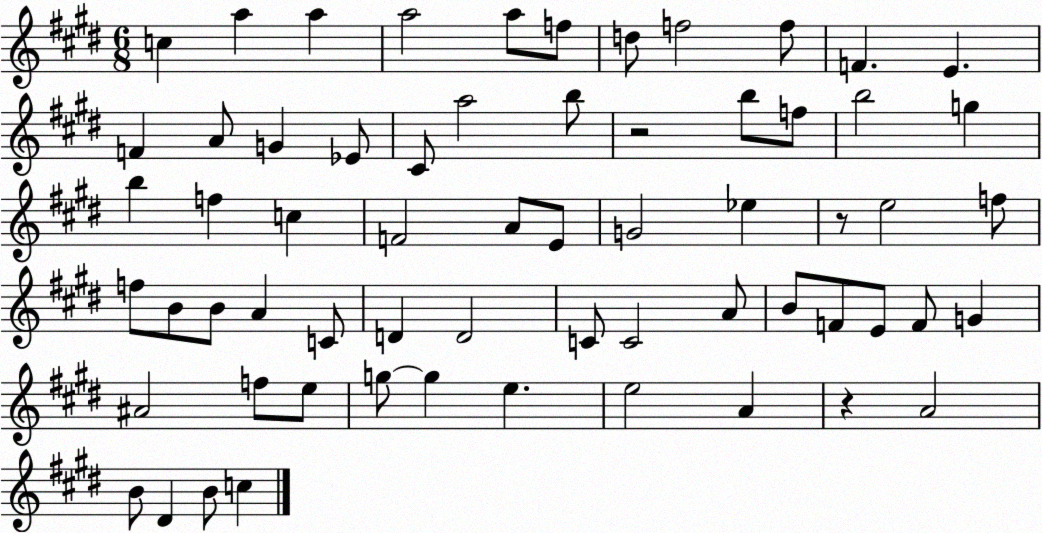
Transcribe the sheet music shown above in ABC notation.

X:1
T:
M:6/8
L:1/8
K:E
=c2 a2 a2 | a4 a =f | =d =f4 =f | =F3 E3 |
=F2 A =G2 _E | C a4 b | z4 b =f | b4 =g2 |
b2 =f2 =c2 | =F4 A E | =G4 _e2 | z e4 =f |
=f B B A2 =C | =D2 =D4 | =C =C4 A | B =F E =F =G2 |
^A4 =f e | =g- =g2 e3 | e4 A2 | z2 A4 |
B D2 B =c2 |]